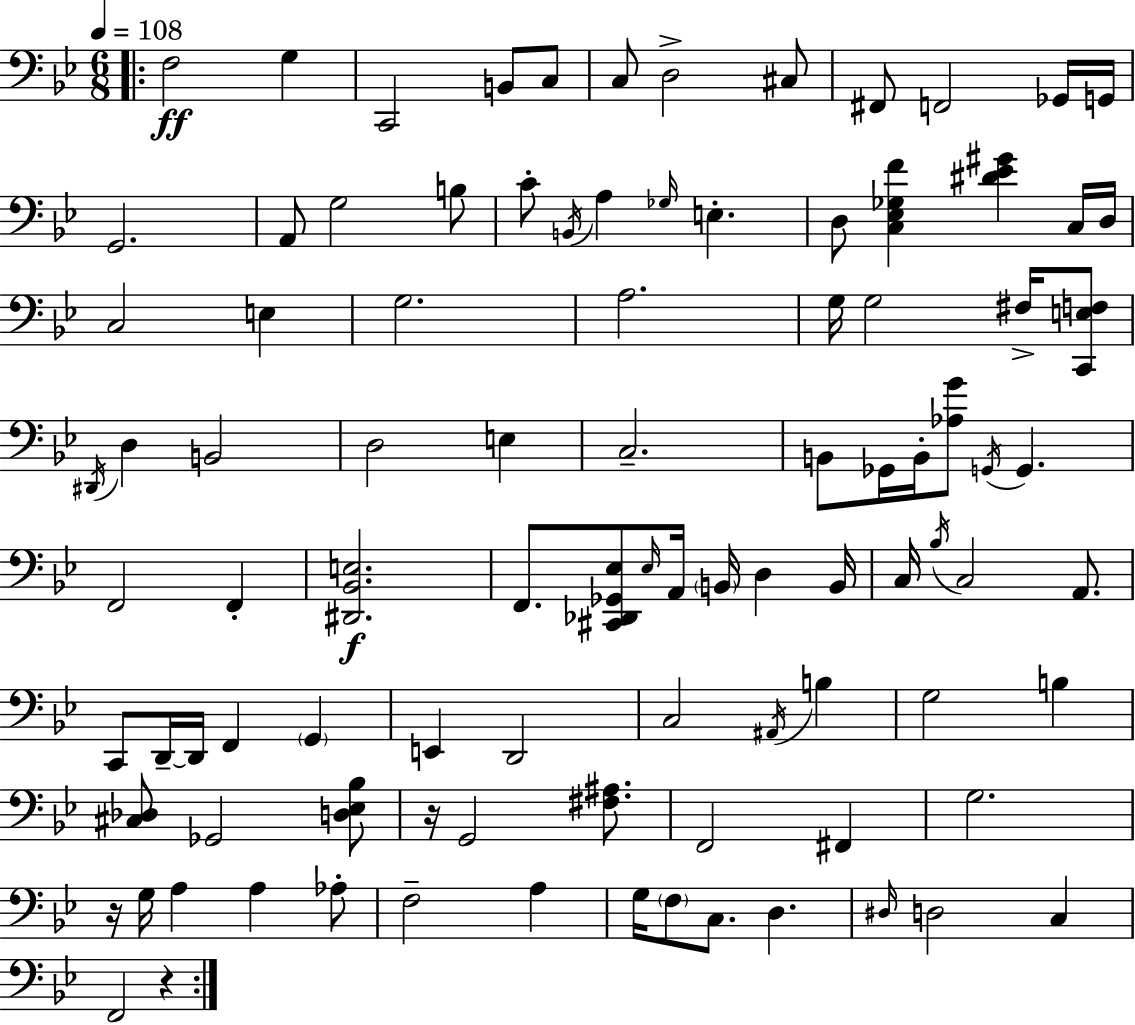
F3/h G3/q C2/h B2/e C3/e C3/e D3/h C#3/e F#2/e F2/h Gb2/s G2/s G2/h. A2/e G3/h B3/e C4/e {B2/s} A3/q {Gb3/s} E3/q. D3/e [C3,Eb3,Gb3,F4]/q [D#4,Eb4,G#4]/q C3/s D3/s C3/h E3/q G3/h. A3/h. G3/s G3/h F#3/s [C2,E3,F3]/e {D#2/s} D3/q B2/h D3/h E3/q C3/h. B2/e Gb2/s B2/s [Ab3,G4]/e {G2/s} G2/q. F2/h F2/q [D#2,Bb2,E3]/h. F2/e. [C#2,Db2,Gb2,Eb3]/e {Eb3/s} A2/s B2/s D3/q B2/s C3/s {Bb3/s} C3/h A2/e. C2/e D2/s D2/s F2/q G2/q E2/q D2/h C3/h {A#2/s} B3/q G3/h B3/q [C#3,Db3]/e Gb2/h [D3,Eb3,Bb3]/e R/s G2/h [F#3,A#3]/e. F2/h F#2/q G3/h. R/s G3/s A3/q A3/q Ab3/e F3/h A3/q G3/s F3/e C3/e. D3/q. {D#3/s} D3/h C3/q F2/h R/q